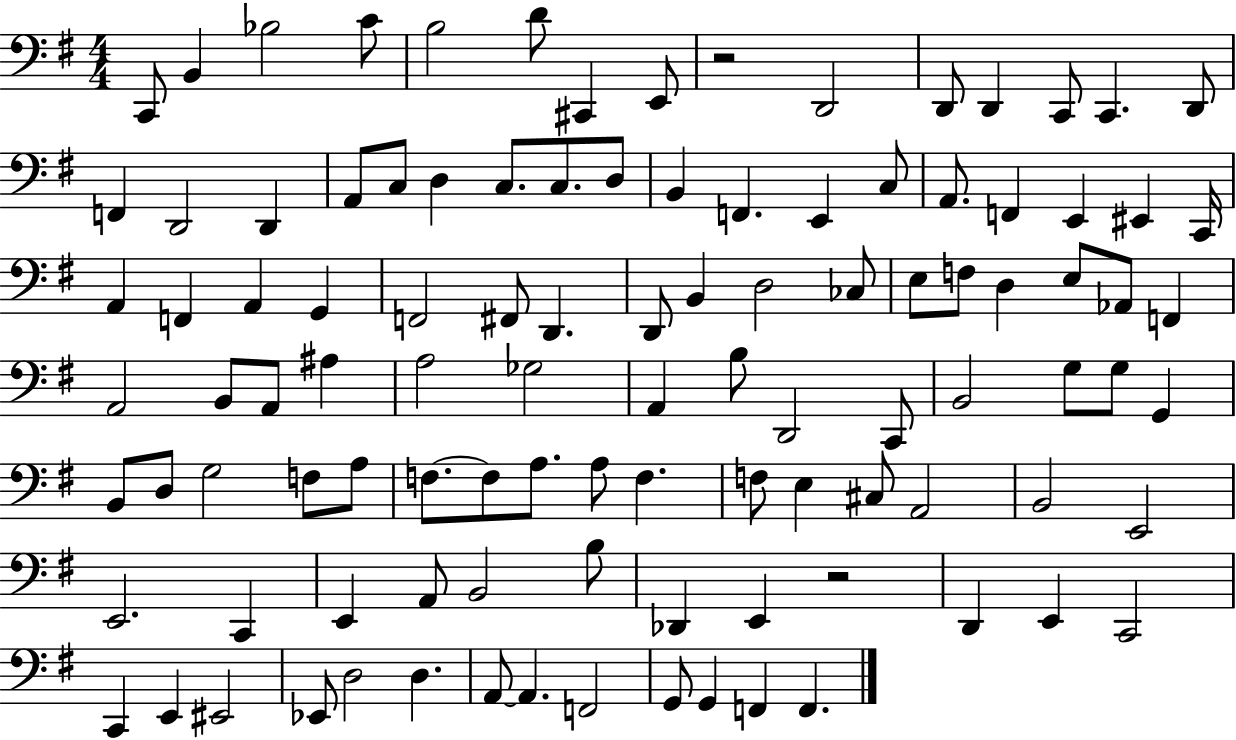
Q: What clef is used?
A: bass